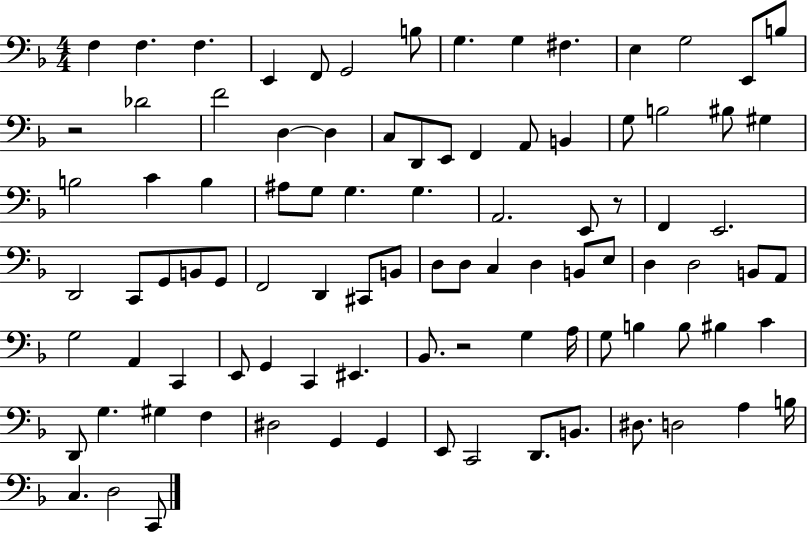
{
  \clef bass
  \numericTimeSignature
  \time 4/4
  \key f \major
  f4 f4. f4. | e,4 f,8 g,2 b8 | g4. g4 fis4. | e4 g2 e,8 b8 | \break r2 des'2 | f'2 d4~ d4 | c8 d,8 e,8 f,4 a,8 b,4 | g8 b2 bis8 gis4 | \break b2 c'4 b4 | ais8 g8 g4. g4. | a,2. e,8 r8 | f,4 e,2. | \break d,2 c,8 g,8 b,8 g,8 | f,2 d,4 cis,8 b,8 | d8 d8 c4 d4 b,8 e8 | d4 d2 b,8 a,8 | \break g2 a,4 c,4 | e,8 g,4 c,4 eis,4. | bes,8. r2 g4 a16 | g8 b4 b8 bis4 c'4 | \break d,8 g4. gis4 f4 | dis2 g,4 g,4 | e,8 c,2 d,8. b,8. | dis8. d2 a4 b16 | \break c4. d2 c,8 | \bar "|."
}